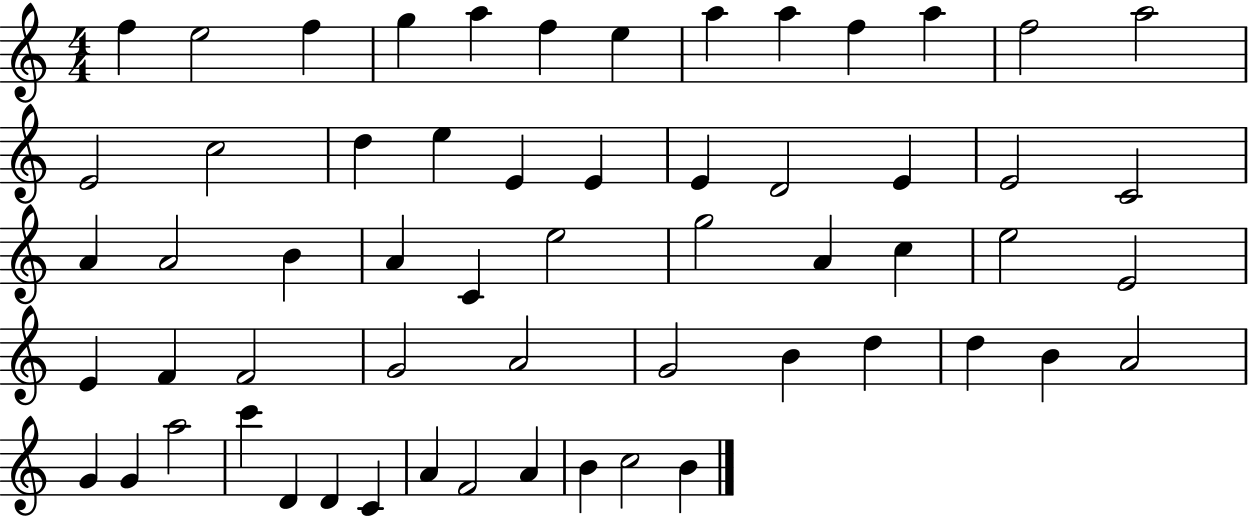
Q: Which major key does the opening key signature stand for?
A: C major